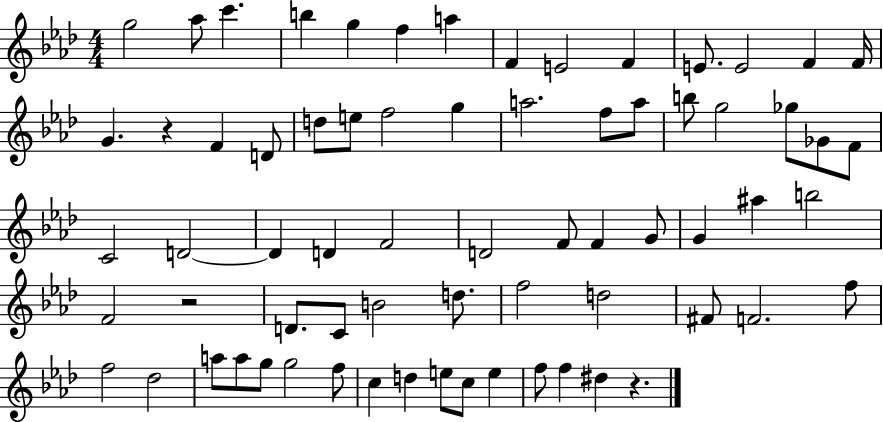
G5/h Ab5/e C6/q. B5/q G5/q F5/q A5/q F4/q E4/h F4/q E4/e. E4/h F4/q F4/s G4/q. R/q F4/q D4/e D5/e E5/e F5/h G5/q A5/h. F5/e A5/e B5/e G5/h Gb5/e Gb4/e F4/e C4/h D4/h D4/q D4/q F4/h D4/h F4/e F4/q G4/e G4/q A#5/q B5/h F4/h R/h D4/e. C4/e B4/h D5/e. F5/h D5/h F#4/e F4/h. F5/e F5/h Db5/h A5/e A5/e G5/e G5/h F5/e C5/q D5/q E5/e C5/e E5/q F5/e F5/q D#5/q R/q.